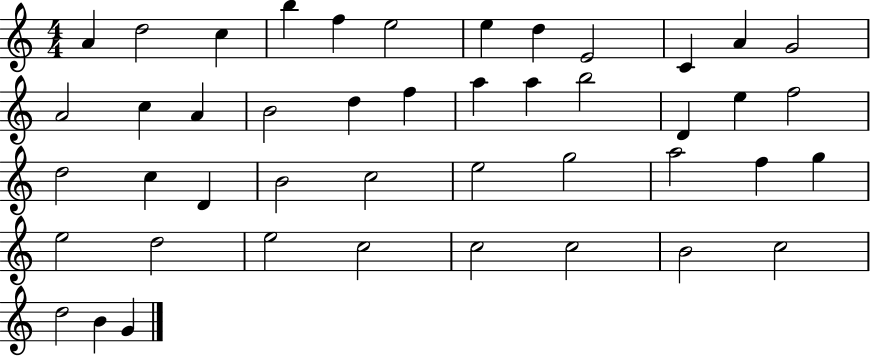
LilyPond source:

{
  \clef treble
  \numericTimeSignature
  \time 4/4
  \key c \major
  a'4 d''2 c''4 | b''4 f''4 e''2 | e''4 d''4 e'2 | c'4 a'4 g'2 | \break a'2 c''4 a'4 | b'2 d''4 f''4 | a''4 a''4 b''2 | d'4 e''4 f''2 | \break d''2 c''4 d'4 | b'2 c''2 | e''2 g''2 | a''2 f''4 g''4 | \break e''2 d''2 | e''2 c''2 | c''2 c''2 | b'2 c''2 | \break d''2 b'4 g'4 | \bar "|."
}